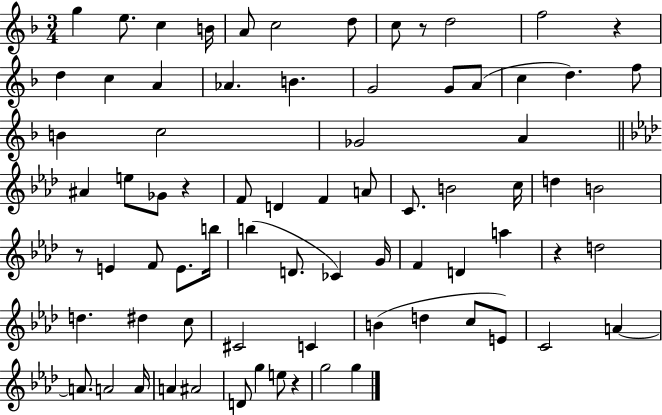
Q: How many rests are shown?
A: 6